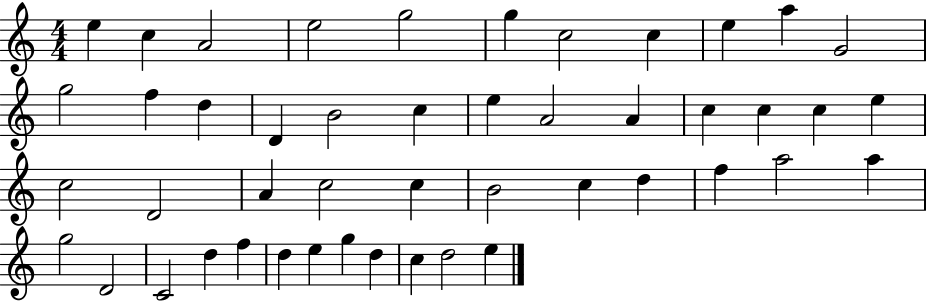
{
  \clef treble
  \numericTimeSignature
  \time 4/4
  \key c \major
  e''4 c''4 a'2 | e''2 g''2 | g''4 c''2 c''4 | e''4 a''4 g'2 | \break g''2 f''4 d''4 | d'4 b'2 c''4 | e''4 a'2 a'4 | c''4 c''4 c''4 e''4 | \break c''2 d'2 | a'4 c''2 c''4 | b'2 c''4 d''4 | f''4 a''2 a''4 | \break g''2 d'2 | c'2 d''4 f''4 | d''4 e''4 g''4 d''4 | c''4 d''2 e''4 | \break \bar "|."
}